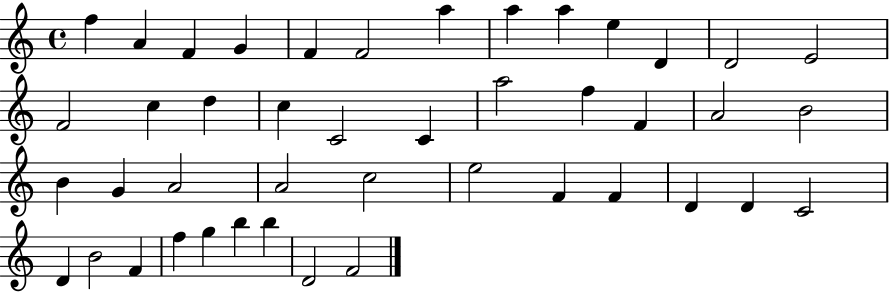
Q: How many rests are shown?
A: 0